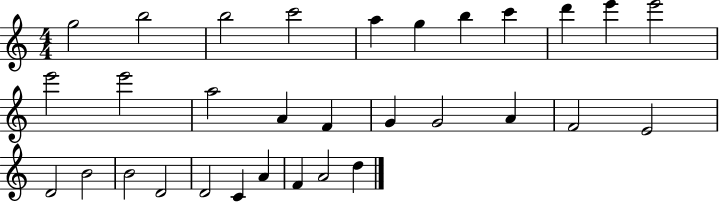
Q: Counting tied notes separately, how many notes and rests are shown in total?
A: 31